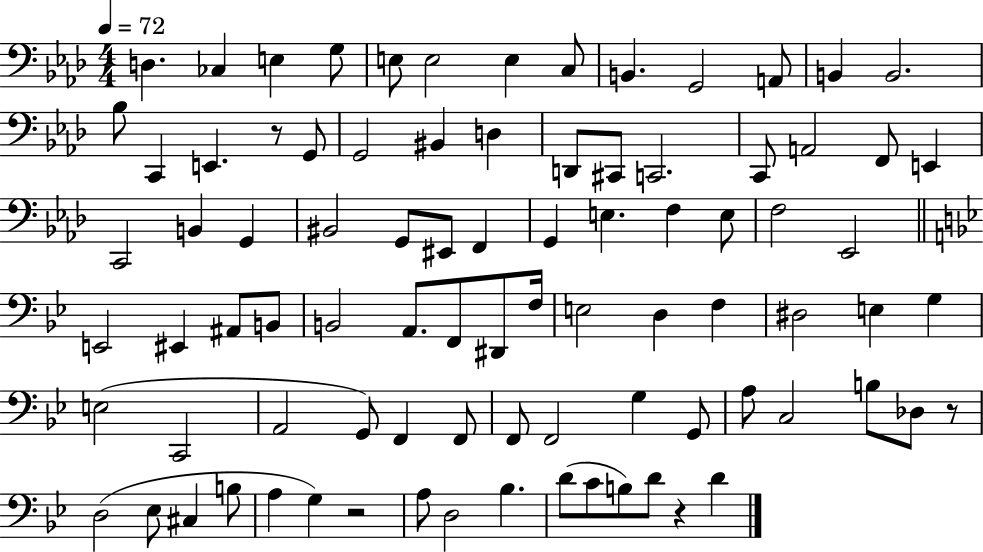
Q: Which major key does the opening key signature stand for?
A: Ab major